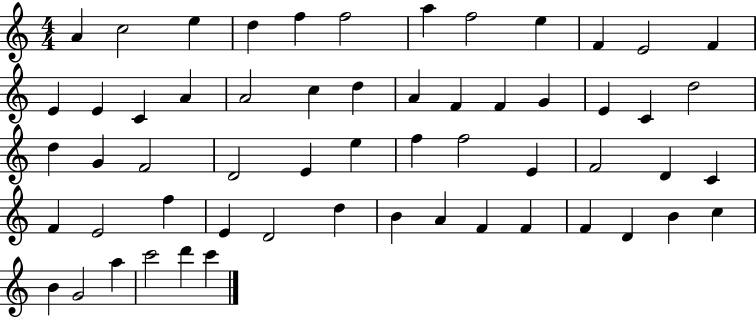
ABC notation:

X:1
T:
M:4/4
L:1/8
K:C
A2 c4 e2 | d2 f2 f4 | a2 f4 e2 | F2 E4 F2 |
E2 E2 C2 A2 | A4 c2 d2 | A2 F2 F2 G2 | E2 C2 d4 |
d2 G2 F4 | D4 E2 e2 | f2 f4 E2 | F4 D2 C2 |
F2 E4 f2 | E2 D4 d2 | B2 A2 F2 F2 | F2 D2 B2 c2 |
B2 G4 a2 | c'4 d'2 c'2 |]